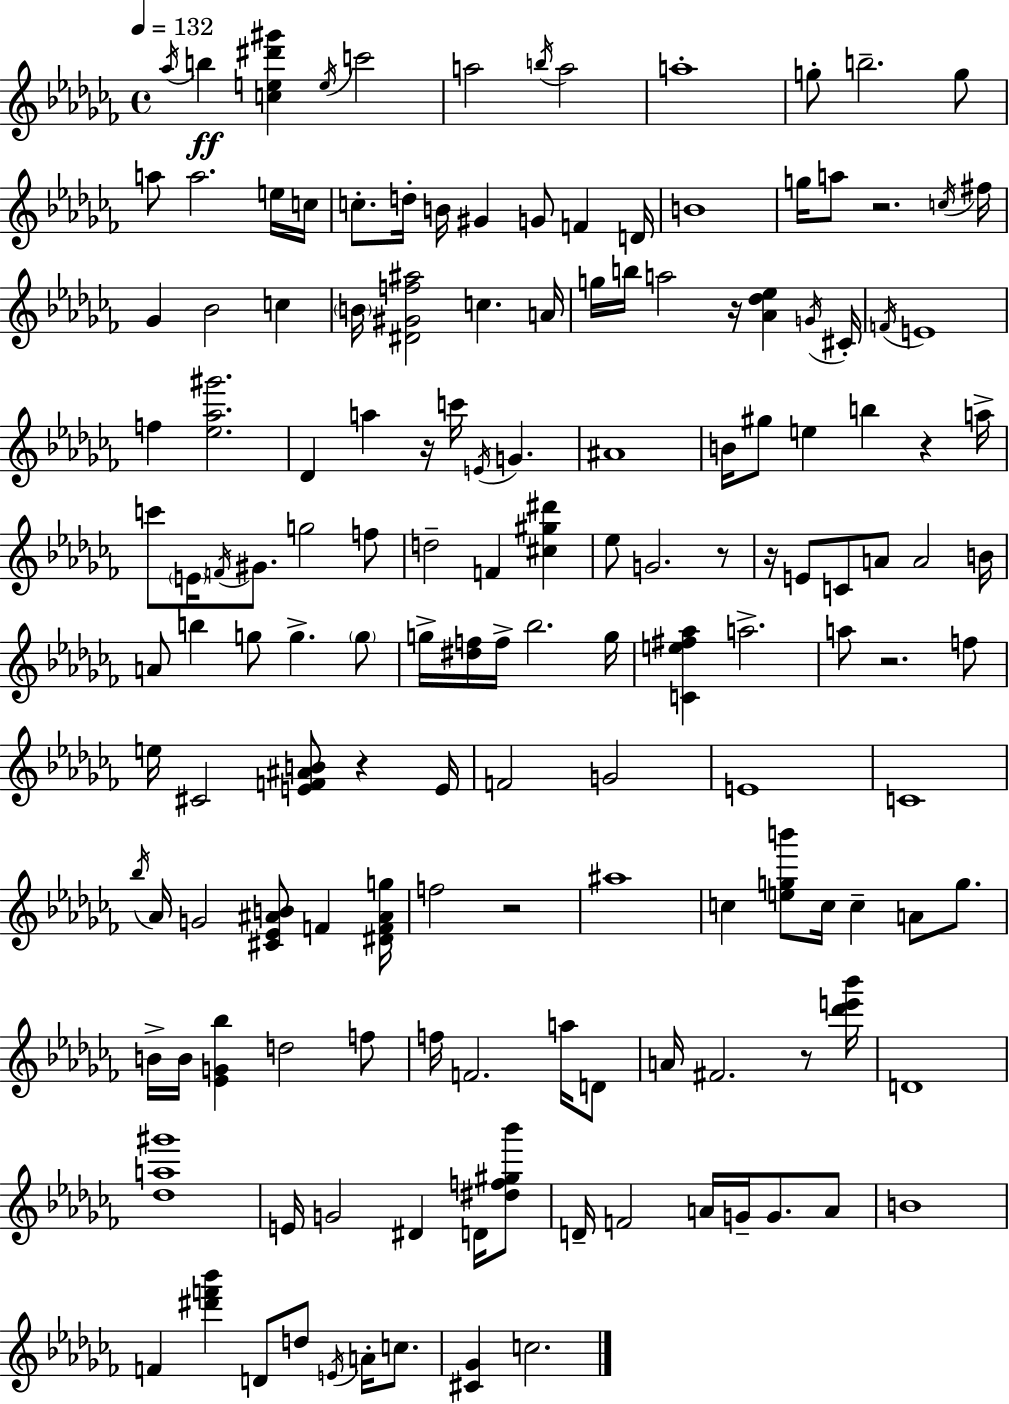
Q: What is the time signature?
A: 4/4